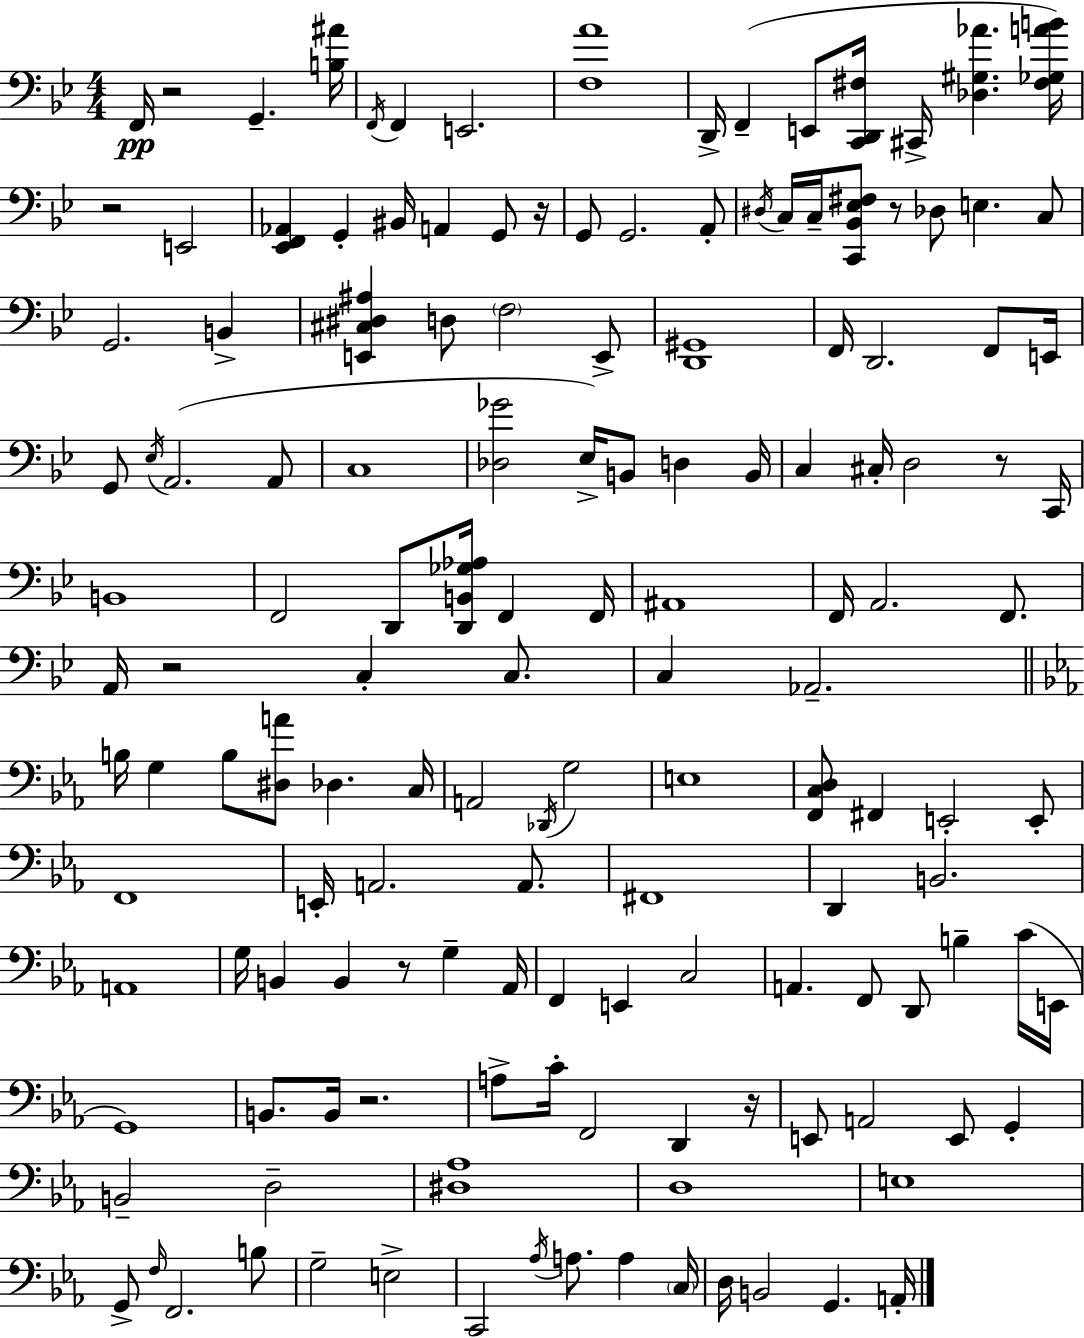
X:1
T:
M:4/4
L:1/8
K:Bb clef=bass
!pp!F,,/2 z4 !tenuto!G,,3 [=B,^A]/2 | {/F,,/2} F,,2 =E,,6 | [F,A]8 | !accent!D,,/2 (!tenuto!F,,2 =E,, [C,,D,,^F,]/2 !accent!^C,,/2 [_D,^G,_A]3 [^F,_G,=A=B]/2) |
z4 =E,,4 | [E,,F,,_A,,]2 .G,,2 ^B,,/2 =A,,2 G,, z/2 | G,, G,,6 .A,, | {/^D,/2} C,/2 !tenuto!C,/2 [C,,B,,E,^F,] z _D, =E,3 C, |
G,,6 !accent!=B,,2 | [=E,,^C,^D,^A,]2 =D, F,4 !accent!=E,, | [D,,^G,,]8 | F,,/2 D,,6 F,, =E,,/2 |
G,, {/E,/2} (A,,6 A,, | C,8 | [_D,_G]4 !accent!E,/2) =B,, =D,2 =B,,/2 | C,2 .^C,/2 D,4 z =C,,/2 |
=B,,8 | F,,4 D,, [D,,=B,,_G,_A,]/2 F,,2 F,,/2 | ^A,,8 | F,,/2 A,,6 F,,3/2 |
A,,/2 z4 .C,2 C,3/2 | C,2 !tenuto!_A,,6 ||
K:Cm clef=bass
=B,/2 G,2 =B, [^D,=A] _D,3 C,/2 | =A,,4 {/_D,,/2} G,4 | =E,8 | [F,,C,D,] ^F,,2 .=E,,4 .=E,, |
F,,8 | .=E,,/2 =A,,6 =A,,3/2 | ^F,,8 | D,,2 =B,,6 |
=A,,8 | G,/2 =B,,2 =B,,2 z !tenuto!G,2 A,,/2 | F,,2 =E,,2 C,4 | =A,,3 F,, D,, !tenuto!=B,2 (C/2 =E,,/2 |
G,,8) | =B,,3/2 =B,,/2 z6 | !accent!=A, .C/2 F,,4 D,,2 z/2 | =E,, =A,,4 =E,, .G,,2 |
!tenuto!=B,,4 !tenuto!D,4 | [^D,A,]8 | D,8 | =E,8 |
!accent!G,, {F,/2} F,,6 =B, | !tenuto!G,4 !accent!=E,4 | C,,4 {/A,/2} =A,3/2 =A,2 C,/2 | D,/2 =B,,4 G,,3 .=A,,/2 |]